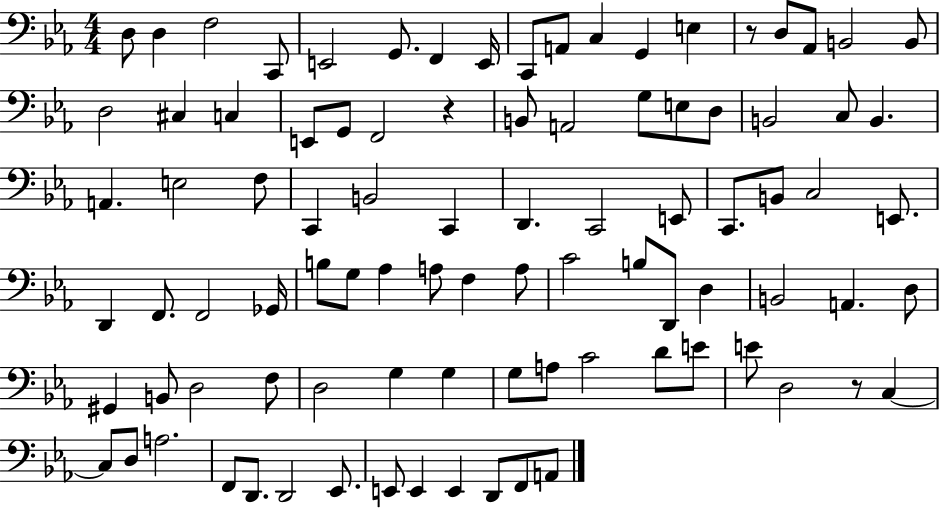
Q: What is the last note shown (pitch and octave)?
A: A2